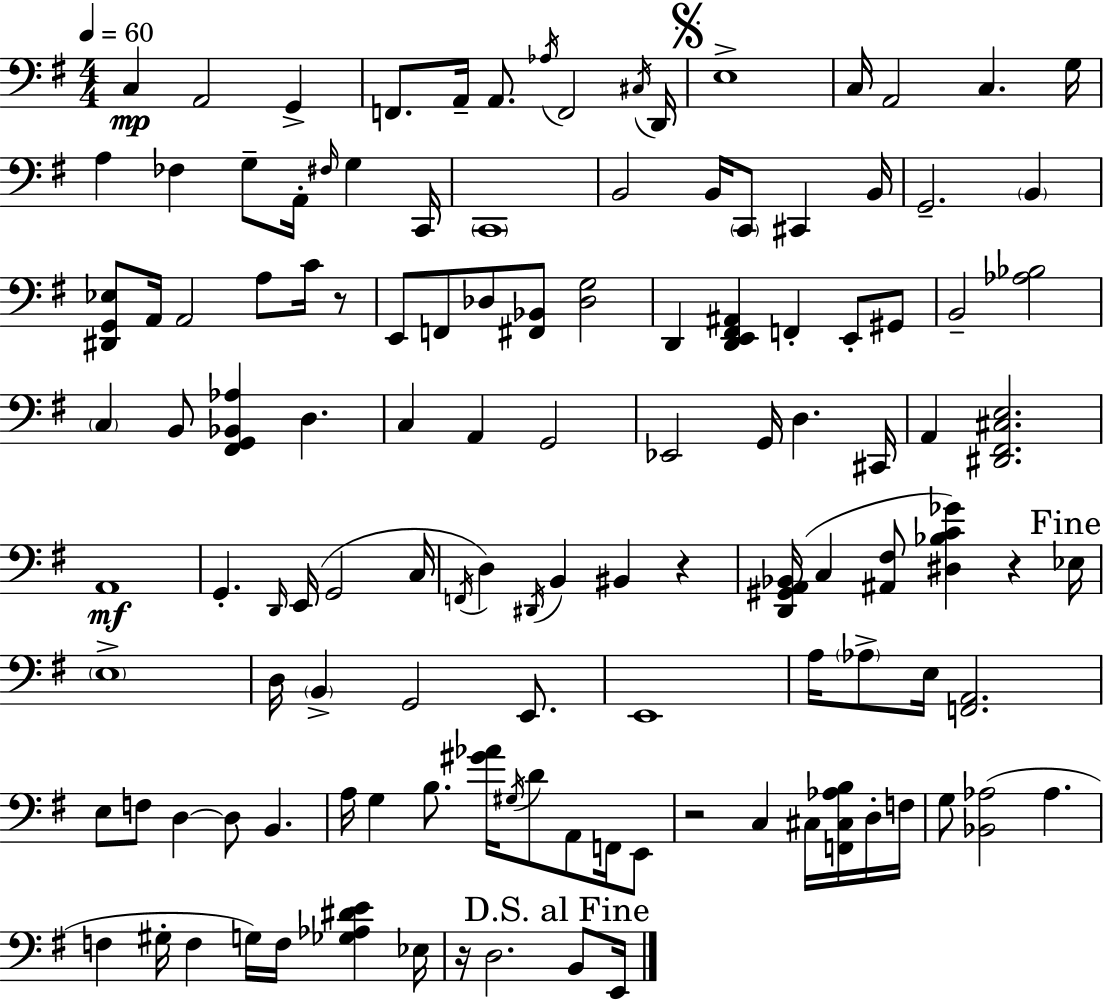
C3/q A2/h G2/q F2/e. A2/s A2/e. {Ab3/s} F2/h {C#3/s} D2/s E3/w C3/s A2/h C3/q. G3/s A3/q Fb3/q G3/e A2/s {F#3/s} G3/q C2/s C2/w B2/h B2/s C2/e C#2/q B2/s G2/h. B2/q [D#2,G2,Eb3]/e A2/s A2/h A3/e C4/s R/e E2/e F2/e Db3/e [F#2,Bb2]/e [Db3,G3]/h D2/q [D2,E2,F#2,A#2]/q F2/q E2/e G#2/e B2/h [Ab3,Bb3]/h C3/q B2/e [F#2,G2,Bb2,Ab3]/q D3/q. C3/q A2/q G2/h Eb2/h G2/s D3/q. C#2/s A2/q [D#2,F#2,C#3,E3]/h. A2/w G2/q. {D2/s} E2/s G2/h C3/s {F2/s} D3/q {D#2/s} B2/q B#2/q R/q [D2,G#2,A2,Bb2]/s C3/q [A#2,F#3]/e [D#3,Bb3,C4,Gb4]/q R/q Eb3/s E3/w D3/s B2/q G2/h E2/e. E2/w A3/s Ab3/e E3/s [F2,A2]/h. E3/e F3/e D3/q D3/e B2/q. A3/s G3/q B3/e. [G#4,Ab4]/s {G#3/s} D4/e A2/e F2/s E2/e R/h C3/q C#3/s [F2,C#3,Ab3,B3]/s D3/s F3/s G3/e [Bb2,Ab3]/h Ab3/q. F3/q G#3/s F3/q G3/s F3/s [Gb3,Ab3,D#4,E4]/q Eb3/s R/s D3/h. B2/e E2/s